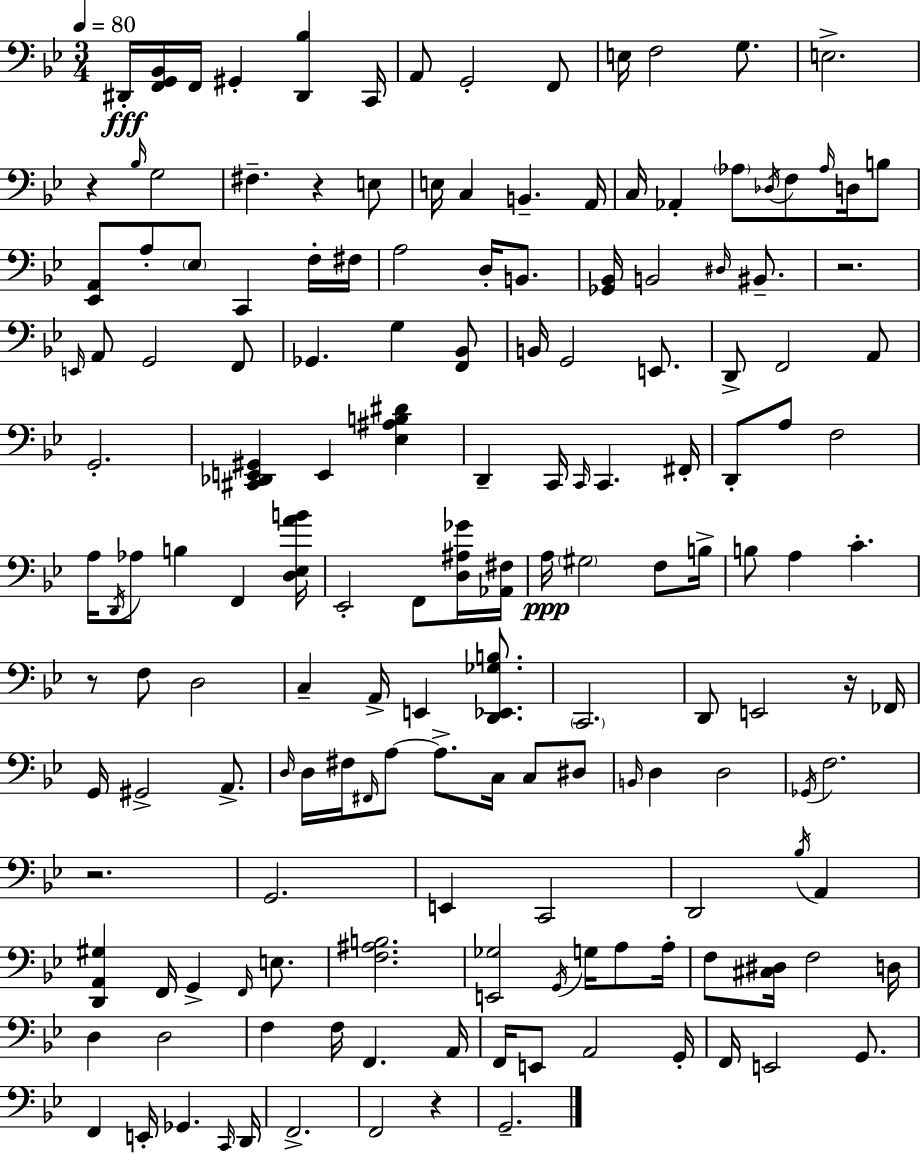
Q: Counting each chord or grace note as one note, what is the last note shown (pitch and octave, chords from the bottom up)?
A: G2